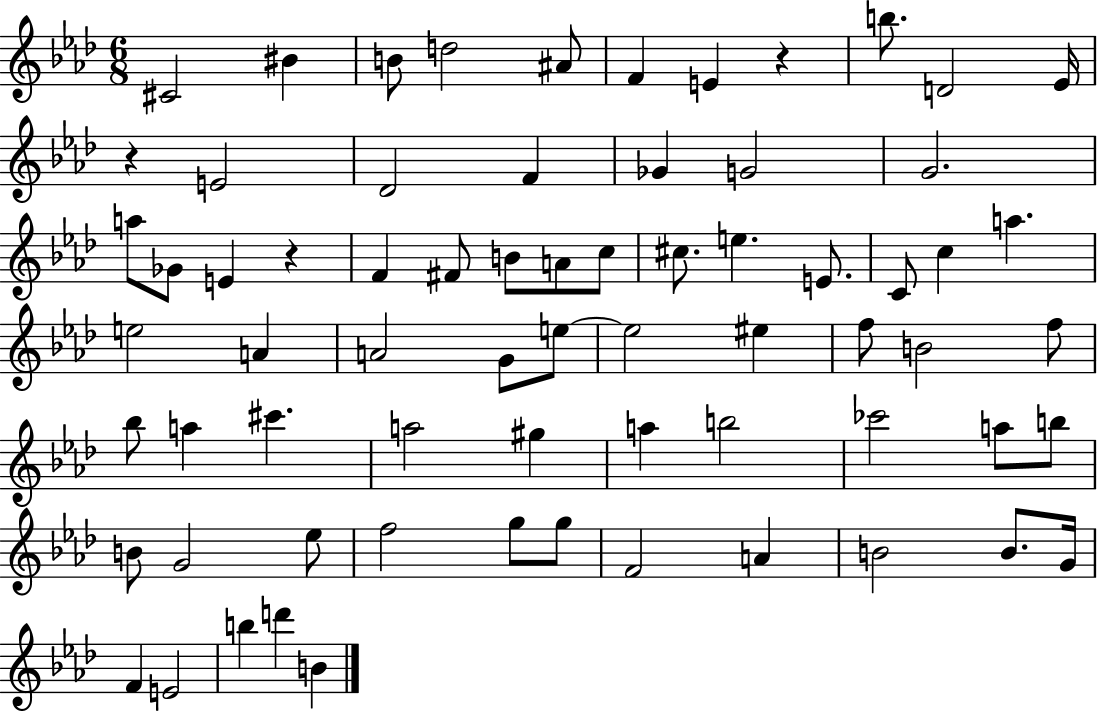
C#4/h B#4/q B4/e D5/h A#4/e F4/q E4/q R/q B5/e. D4/h Eb4/s R/q E4/h Db4/h F4/q Gb4/q G4/h G4/h. A5/e Gb4/e E4/q R/q F4/q F#4/e B4/e A4/e C5/e C#5/e. E5/q. E4/e. C4/e C5/q A5/q. E5/h A4/q A4/h G4/e E5/e E5/h E#5/q F5/e B4/h F5/e Bb5/e A5/q C#6/q. A5/h G#5/q A5/q B5/h Cb6/h A5/e B5/e B4/e G4/h Eb5/e F5/h G5/e G5/e F4/h A4/q B4/h B4/e. G4/s F4/q E4/h B5/q D6/q B4/q